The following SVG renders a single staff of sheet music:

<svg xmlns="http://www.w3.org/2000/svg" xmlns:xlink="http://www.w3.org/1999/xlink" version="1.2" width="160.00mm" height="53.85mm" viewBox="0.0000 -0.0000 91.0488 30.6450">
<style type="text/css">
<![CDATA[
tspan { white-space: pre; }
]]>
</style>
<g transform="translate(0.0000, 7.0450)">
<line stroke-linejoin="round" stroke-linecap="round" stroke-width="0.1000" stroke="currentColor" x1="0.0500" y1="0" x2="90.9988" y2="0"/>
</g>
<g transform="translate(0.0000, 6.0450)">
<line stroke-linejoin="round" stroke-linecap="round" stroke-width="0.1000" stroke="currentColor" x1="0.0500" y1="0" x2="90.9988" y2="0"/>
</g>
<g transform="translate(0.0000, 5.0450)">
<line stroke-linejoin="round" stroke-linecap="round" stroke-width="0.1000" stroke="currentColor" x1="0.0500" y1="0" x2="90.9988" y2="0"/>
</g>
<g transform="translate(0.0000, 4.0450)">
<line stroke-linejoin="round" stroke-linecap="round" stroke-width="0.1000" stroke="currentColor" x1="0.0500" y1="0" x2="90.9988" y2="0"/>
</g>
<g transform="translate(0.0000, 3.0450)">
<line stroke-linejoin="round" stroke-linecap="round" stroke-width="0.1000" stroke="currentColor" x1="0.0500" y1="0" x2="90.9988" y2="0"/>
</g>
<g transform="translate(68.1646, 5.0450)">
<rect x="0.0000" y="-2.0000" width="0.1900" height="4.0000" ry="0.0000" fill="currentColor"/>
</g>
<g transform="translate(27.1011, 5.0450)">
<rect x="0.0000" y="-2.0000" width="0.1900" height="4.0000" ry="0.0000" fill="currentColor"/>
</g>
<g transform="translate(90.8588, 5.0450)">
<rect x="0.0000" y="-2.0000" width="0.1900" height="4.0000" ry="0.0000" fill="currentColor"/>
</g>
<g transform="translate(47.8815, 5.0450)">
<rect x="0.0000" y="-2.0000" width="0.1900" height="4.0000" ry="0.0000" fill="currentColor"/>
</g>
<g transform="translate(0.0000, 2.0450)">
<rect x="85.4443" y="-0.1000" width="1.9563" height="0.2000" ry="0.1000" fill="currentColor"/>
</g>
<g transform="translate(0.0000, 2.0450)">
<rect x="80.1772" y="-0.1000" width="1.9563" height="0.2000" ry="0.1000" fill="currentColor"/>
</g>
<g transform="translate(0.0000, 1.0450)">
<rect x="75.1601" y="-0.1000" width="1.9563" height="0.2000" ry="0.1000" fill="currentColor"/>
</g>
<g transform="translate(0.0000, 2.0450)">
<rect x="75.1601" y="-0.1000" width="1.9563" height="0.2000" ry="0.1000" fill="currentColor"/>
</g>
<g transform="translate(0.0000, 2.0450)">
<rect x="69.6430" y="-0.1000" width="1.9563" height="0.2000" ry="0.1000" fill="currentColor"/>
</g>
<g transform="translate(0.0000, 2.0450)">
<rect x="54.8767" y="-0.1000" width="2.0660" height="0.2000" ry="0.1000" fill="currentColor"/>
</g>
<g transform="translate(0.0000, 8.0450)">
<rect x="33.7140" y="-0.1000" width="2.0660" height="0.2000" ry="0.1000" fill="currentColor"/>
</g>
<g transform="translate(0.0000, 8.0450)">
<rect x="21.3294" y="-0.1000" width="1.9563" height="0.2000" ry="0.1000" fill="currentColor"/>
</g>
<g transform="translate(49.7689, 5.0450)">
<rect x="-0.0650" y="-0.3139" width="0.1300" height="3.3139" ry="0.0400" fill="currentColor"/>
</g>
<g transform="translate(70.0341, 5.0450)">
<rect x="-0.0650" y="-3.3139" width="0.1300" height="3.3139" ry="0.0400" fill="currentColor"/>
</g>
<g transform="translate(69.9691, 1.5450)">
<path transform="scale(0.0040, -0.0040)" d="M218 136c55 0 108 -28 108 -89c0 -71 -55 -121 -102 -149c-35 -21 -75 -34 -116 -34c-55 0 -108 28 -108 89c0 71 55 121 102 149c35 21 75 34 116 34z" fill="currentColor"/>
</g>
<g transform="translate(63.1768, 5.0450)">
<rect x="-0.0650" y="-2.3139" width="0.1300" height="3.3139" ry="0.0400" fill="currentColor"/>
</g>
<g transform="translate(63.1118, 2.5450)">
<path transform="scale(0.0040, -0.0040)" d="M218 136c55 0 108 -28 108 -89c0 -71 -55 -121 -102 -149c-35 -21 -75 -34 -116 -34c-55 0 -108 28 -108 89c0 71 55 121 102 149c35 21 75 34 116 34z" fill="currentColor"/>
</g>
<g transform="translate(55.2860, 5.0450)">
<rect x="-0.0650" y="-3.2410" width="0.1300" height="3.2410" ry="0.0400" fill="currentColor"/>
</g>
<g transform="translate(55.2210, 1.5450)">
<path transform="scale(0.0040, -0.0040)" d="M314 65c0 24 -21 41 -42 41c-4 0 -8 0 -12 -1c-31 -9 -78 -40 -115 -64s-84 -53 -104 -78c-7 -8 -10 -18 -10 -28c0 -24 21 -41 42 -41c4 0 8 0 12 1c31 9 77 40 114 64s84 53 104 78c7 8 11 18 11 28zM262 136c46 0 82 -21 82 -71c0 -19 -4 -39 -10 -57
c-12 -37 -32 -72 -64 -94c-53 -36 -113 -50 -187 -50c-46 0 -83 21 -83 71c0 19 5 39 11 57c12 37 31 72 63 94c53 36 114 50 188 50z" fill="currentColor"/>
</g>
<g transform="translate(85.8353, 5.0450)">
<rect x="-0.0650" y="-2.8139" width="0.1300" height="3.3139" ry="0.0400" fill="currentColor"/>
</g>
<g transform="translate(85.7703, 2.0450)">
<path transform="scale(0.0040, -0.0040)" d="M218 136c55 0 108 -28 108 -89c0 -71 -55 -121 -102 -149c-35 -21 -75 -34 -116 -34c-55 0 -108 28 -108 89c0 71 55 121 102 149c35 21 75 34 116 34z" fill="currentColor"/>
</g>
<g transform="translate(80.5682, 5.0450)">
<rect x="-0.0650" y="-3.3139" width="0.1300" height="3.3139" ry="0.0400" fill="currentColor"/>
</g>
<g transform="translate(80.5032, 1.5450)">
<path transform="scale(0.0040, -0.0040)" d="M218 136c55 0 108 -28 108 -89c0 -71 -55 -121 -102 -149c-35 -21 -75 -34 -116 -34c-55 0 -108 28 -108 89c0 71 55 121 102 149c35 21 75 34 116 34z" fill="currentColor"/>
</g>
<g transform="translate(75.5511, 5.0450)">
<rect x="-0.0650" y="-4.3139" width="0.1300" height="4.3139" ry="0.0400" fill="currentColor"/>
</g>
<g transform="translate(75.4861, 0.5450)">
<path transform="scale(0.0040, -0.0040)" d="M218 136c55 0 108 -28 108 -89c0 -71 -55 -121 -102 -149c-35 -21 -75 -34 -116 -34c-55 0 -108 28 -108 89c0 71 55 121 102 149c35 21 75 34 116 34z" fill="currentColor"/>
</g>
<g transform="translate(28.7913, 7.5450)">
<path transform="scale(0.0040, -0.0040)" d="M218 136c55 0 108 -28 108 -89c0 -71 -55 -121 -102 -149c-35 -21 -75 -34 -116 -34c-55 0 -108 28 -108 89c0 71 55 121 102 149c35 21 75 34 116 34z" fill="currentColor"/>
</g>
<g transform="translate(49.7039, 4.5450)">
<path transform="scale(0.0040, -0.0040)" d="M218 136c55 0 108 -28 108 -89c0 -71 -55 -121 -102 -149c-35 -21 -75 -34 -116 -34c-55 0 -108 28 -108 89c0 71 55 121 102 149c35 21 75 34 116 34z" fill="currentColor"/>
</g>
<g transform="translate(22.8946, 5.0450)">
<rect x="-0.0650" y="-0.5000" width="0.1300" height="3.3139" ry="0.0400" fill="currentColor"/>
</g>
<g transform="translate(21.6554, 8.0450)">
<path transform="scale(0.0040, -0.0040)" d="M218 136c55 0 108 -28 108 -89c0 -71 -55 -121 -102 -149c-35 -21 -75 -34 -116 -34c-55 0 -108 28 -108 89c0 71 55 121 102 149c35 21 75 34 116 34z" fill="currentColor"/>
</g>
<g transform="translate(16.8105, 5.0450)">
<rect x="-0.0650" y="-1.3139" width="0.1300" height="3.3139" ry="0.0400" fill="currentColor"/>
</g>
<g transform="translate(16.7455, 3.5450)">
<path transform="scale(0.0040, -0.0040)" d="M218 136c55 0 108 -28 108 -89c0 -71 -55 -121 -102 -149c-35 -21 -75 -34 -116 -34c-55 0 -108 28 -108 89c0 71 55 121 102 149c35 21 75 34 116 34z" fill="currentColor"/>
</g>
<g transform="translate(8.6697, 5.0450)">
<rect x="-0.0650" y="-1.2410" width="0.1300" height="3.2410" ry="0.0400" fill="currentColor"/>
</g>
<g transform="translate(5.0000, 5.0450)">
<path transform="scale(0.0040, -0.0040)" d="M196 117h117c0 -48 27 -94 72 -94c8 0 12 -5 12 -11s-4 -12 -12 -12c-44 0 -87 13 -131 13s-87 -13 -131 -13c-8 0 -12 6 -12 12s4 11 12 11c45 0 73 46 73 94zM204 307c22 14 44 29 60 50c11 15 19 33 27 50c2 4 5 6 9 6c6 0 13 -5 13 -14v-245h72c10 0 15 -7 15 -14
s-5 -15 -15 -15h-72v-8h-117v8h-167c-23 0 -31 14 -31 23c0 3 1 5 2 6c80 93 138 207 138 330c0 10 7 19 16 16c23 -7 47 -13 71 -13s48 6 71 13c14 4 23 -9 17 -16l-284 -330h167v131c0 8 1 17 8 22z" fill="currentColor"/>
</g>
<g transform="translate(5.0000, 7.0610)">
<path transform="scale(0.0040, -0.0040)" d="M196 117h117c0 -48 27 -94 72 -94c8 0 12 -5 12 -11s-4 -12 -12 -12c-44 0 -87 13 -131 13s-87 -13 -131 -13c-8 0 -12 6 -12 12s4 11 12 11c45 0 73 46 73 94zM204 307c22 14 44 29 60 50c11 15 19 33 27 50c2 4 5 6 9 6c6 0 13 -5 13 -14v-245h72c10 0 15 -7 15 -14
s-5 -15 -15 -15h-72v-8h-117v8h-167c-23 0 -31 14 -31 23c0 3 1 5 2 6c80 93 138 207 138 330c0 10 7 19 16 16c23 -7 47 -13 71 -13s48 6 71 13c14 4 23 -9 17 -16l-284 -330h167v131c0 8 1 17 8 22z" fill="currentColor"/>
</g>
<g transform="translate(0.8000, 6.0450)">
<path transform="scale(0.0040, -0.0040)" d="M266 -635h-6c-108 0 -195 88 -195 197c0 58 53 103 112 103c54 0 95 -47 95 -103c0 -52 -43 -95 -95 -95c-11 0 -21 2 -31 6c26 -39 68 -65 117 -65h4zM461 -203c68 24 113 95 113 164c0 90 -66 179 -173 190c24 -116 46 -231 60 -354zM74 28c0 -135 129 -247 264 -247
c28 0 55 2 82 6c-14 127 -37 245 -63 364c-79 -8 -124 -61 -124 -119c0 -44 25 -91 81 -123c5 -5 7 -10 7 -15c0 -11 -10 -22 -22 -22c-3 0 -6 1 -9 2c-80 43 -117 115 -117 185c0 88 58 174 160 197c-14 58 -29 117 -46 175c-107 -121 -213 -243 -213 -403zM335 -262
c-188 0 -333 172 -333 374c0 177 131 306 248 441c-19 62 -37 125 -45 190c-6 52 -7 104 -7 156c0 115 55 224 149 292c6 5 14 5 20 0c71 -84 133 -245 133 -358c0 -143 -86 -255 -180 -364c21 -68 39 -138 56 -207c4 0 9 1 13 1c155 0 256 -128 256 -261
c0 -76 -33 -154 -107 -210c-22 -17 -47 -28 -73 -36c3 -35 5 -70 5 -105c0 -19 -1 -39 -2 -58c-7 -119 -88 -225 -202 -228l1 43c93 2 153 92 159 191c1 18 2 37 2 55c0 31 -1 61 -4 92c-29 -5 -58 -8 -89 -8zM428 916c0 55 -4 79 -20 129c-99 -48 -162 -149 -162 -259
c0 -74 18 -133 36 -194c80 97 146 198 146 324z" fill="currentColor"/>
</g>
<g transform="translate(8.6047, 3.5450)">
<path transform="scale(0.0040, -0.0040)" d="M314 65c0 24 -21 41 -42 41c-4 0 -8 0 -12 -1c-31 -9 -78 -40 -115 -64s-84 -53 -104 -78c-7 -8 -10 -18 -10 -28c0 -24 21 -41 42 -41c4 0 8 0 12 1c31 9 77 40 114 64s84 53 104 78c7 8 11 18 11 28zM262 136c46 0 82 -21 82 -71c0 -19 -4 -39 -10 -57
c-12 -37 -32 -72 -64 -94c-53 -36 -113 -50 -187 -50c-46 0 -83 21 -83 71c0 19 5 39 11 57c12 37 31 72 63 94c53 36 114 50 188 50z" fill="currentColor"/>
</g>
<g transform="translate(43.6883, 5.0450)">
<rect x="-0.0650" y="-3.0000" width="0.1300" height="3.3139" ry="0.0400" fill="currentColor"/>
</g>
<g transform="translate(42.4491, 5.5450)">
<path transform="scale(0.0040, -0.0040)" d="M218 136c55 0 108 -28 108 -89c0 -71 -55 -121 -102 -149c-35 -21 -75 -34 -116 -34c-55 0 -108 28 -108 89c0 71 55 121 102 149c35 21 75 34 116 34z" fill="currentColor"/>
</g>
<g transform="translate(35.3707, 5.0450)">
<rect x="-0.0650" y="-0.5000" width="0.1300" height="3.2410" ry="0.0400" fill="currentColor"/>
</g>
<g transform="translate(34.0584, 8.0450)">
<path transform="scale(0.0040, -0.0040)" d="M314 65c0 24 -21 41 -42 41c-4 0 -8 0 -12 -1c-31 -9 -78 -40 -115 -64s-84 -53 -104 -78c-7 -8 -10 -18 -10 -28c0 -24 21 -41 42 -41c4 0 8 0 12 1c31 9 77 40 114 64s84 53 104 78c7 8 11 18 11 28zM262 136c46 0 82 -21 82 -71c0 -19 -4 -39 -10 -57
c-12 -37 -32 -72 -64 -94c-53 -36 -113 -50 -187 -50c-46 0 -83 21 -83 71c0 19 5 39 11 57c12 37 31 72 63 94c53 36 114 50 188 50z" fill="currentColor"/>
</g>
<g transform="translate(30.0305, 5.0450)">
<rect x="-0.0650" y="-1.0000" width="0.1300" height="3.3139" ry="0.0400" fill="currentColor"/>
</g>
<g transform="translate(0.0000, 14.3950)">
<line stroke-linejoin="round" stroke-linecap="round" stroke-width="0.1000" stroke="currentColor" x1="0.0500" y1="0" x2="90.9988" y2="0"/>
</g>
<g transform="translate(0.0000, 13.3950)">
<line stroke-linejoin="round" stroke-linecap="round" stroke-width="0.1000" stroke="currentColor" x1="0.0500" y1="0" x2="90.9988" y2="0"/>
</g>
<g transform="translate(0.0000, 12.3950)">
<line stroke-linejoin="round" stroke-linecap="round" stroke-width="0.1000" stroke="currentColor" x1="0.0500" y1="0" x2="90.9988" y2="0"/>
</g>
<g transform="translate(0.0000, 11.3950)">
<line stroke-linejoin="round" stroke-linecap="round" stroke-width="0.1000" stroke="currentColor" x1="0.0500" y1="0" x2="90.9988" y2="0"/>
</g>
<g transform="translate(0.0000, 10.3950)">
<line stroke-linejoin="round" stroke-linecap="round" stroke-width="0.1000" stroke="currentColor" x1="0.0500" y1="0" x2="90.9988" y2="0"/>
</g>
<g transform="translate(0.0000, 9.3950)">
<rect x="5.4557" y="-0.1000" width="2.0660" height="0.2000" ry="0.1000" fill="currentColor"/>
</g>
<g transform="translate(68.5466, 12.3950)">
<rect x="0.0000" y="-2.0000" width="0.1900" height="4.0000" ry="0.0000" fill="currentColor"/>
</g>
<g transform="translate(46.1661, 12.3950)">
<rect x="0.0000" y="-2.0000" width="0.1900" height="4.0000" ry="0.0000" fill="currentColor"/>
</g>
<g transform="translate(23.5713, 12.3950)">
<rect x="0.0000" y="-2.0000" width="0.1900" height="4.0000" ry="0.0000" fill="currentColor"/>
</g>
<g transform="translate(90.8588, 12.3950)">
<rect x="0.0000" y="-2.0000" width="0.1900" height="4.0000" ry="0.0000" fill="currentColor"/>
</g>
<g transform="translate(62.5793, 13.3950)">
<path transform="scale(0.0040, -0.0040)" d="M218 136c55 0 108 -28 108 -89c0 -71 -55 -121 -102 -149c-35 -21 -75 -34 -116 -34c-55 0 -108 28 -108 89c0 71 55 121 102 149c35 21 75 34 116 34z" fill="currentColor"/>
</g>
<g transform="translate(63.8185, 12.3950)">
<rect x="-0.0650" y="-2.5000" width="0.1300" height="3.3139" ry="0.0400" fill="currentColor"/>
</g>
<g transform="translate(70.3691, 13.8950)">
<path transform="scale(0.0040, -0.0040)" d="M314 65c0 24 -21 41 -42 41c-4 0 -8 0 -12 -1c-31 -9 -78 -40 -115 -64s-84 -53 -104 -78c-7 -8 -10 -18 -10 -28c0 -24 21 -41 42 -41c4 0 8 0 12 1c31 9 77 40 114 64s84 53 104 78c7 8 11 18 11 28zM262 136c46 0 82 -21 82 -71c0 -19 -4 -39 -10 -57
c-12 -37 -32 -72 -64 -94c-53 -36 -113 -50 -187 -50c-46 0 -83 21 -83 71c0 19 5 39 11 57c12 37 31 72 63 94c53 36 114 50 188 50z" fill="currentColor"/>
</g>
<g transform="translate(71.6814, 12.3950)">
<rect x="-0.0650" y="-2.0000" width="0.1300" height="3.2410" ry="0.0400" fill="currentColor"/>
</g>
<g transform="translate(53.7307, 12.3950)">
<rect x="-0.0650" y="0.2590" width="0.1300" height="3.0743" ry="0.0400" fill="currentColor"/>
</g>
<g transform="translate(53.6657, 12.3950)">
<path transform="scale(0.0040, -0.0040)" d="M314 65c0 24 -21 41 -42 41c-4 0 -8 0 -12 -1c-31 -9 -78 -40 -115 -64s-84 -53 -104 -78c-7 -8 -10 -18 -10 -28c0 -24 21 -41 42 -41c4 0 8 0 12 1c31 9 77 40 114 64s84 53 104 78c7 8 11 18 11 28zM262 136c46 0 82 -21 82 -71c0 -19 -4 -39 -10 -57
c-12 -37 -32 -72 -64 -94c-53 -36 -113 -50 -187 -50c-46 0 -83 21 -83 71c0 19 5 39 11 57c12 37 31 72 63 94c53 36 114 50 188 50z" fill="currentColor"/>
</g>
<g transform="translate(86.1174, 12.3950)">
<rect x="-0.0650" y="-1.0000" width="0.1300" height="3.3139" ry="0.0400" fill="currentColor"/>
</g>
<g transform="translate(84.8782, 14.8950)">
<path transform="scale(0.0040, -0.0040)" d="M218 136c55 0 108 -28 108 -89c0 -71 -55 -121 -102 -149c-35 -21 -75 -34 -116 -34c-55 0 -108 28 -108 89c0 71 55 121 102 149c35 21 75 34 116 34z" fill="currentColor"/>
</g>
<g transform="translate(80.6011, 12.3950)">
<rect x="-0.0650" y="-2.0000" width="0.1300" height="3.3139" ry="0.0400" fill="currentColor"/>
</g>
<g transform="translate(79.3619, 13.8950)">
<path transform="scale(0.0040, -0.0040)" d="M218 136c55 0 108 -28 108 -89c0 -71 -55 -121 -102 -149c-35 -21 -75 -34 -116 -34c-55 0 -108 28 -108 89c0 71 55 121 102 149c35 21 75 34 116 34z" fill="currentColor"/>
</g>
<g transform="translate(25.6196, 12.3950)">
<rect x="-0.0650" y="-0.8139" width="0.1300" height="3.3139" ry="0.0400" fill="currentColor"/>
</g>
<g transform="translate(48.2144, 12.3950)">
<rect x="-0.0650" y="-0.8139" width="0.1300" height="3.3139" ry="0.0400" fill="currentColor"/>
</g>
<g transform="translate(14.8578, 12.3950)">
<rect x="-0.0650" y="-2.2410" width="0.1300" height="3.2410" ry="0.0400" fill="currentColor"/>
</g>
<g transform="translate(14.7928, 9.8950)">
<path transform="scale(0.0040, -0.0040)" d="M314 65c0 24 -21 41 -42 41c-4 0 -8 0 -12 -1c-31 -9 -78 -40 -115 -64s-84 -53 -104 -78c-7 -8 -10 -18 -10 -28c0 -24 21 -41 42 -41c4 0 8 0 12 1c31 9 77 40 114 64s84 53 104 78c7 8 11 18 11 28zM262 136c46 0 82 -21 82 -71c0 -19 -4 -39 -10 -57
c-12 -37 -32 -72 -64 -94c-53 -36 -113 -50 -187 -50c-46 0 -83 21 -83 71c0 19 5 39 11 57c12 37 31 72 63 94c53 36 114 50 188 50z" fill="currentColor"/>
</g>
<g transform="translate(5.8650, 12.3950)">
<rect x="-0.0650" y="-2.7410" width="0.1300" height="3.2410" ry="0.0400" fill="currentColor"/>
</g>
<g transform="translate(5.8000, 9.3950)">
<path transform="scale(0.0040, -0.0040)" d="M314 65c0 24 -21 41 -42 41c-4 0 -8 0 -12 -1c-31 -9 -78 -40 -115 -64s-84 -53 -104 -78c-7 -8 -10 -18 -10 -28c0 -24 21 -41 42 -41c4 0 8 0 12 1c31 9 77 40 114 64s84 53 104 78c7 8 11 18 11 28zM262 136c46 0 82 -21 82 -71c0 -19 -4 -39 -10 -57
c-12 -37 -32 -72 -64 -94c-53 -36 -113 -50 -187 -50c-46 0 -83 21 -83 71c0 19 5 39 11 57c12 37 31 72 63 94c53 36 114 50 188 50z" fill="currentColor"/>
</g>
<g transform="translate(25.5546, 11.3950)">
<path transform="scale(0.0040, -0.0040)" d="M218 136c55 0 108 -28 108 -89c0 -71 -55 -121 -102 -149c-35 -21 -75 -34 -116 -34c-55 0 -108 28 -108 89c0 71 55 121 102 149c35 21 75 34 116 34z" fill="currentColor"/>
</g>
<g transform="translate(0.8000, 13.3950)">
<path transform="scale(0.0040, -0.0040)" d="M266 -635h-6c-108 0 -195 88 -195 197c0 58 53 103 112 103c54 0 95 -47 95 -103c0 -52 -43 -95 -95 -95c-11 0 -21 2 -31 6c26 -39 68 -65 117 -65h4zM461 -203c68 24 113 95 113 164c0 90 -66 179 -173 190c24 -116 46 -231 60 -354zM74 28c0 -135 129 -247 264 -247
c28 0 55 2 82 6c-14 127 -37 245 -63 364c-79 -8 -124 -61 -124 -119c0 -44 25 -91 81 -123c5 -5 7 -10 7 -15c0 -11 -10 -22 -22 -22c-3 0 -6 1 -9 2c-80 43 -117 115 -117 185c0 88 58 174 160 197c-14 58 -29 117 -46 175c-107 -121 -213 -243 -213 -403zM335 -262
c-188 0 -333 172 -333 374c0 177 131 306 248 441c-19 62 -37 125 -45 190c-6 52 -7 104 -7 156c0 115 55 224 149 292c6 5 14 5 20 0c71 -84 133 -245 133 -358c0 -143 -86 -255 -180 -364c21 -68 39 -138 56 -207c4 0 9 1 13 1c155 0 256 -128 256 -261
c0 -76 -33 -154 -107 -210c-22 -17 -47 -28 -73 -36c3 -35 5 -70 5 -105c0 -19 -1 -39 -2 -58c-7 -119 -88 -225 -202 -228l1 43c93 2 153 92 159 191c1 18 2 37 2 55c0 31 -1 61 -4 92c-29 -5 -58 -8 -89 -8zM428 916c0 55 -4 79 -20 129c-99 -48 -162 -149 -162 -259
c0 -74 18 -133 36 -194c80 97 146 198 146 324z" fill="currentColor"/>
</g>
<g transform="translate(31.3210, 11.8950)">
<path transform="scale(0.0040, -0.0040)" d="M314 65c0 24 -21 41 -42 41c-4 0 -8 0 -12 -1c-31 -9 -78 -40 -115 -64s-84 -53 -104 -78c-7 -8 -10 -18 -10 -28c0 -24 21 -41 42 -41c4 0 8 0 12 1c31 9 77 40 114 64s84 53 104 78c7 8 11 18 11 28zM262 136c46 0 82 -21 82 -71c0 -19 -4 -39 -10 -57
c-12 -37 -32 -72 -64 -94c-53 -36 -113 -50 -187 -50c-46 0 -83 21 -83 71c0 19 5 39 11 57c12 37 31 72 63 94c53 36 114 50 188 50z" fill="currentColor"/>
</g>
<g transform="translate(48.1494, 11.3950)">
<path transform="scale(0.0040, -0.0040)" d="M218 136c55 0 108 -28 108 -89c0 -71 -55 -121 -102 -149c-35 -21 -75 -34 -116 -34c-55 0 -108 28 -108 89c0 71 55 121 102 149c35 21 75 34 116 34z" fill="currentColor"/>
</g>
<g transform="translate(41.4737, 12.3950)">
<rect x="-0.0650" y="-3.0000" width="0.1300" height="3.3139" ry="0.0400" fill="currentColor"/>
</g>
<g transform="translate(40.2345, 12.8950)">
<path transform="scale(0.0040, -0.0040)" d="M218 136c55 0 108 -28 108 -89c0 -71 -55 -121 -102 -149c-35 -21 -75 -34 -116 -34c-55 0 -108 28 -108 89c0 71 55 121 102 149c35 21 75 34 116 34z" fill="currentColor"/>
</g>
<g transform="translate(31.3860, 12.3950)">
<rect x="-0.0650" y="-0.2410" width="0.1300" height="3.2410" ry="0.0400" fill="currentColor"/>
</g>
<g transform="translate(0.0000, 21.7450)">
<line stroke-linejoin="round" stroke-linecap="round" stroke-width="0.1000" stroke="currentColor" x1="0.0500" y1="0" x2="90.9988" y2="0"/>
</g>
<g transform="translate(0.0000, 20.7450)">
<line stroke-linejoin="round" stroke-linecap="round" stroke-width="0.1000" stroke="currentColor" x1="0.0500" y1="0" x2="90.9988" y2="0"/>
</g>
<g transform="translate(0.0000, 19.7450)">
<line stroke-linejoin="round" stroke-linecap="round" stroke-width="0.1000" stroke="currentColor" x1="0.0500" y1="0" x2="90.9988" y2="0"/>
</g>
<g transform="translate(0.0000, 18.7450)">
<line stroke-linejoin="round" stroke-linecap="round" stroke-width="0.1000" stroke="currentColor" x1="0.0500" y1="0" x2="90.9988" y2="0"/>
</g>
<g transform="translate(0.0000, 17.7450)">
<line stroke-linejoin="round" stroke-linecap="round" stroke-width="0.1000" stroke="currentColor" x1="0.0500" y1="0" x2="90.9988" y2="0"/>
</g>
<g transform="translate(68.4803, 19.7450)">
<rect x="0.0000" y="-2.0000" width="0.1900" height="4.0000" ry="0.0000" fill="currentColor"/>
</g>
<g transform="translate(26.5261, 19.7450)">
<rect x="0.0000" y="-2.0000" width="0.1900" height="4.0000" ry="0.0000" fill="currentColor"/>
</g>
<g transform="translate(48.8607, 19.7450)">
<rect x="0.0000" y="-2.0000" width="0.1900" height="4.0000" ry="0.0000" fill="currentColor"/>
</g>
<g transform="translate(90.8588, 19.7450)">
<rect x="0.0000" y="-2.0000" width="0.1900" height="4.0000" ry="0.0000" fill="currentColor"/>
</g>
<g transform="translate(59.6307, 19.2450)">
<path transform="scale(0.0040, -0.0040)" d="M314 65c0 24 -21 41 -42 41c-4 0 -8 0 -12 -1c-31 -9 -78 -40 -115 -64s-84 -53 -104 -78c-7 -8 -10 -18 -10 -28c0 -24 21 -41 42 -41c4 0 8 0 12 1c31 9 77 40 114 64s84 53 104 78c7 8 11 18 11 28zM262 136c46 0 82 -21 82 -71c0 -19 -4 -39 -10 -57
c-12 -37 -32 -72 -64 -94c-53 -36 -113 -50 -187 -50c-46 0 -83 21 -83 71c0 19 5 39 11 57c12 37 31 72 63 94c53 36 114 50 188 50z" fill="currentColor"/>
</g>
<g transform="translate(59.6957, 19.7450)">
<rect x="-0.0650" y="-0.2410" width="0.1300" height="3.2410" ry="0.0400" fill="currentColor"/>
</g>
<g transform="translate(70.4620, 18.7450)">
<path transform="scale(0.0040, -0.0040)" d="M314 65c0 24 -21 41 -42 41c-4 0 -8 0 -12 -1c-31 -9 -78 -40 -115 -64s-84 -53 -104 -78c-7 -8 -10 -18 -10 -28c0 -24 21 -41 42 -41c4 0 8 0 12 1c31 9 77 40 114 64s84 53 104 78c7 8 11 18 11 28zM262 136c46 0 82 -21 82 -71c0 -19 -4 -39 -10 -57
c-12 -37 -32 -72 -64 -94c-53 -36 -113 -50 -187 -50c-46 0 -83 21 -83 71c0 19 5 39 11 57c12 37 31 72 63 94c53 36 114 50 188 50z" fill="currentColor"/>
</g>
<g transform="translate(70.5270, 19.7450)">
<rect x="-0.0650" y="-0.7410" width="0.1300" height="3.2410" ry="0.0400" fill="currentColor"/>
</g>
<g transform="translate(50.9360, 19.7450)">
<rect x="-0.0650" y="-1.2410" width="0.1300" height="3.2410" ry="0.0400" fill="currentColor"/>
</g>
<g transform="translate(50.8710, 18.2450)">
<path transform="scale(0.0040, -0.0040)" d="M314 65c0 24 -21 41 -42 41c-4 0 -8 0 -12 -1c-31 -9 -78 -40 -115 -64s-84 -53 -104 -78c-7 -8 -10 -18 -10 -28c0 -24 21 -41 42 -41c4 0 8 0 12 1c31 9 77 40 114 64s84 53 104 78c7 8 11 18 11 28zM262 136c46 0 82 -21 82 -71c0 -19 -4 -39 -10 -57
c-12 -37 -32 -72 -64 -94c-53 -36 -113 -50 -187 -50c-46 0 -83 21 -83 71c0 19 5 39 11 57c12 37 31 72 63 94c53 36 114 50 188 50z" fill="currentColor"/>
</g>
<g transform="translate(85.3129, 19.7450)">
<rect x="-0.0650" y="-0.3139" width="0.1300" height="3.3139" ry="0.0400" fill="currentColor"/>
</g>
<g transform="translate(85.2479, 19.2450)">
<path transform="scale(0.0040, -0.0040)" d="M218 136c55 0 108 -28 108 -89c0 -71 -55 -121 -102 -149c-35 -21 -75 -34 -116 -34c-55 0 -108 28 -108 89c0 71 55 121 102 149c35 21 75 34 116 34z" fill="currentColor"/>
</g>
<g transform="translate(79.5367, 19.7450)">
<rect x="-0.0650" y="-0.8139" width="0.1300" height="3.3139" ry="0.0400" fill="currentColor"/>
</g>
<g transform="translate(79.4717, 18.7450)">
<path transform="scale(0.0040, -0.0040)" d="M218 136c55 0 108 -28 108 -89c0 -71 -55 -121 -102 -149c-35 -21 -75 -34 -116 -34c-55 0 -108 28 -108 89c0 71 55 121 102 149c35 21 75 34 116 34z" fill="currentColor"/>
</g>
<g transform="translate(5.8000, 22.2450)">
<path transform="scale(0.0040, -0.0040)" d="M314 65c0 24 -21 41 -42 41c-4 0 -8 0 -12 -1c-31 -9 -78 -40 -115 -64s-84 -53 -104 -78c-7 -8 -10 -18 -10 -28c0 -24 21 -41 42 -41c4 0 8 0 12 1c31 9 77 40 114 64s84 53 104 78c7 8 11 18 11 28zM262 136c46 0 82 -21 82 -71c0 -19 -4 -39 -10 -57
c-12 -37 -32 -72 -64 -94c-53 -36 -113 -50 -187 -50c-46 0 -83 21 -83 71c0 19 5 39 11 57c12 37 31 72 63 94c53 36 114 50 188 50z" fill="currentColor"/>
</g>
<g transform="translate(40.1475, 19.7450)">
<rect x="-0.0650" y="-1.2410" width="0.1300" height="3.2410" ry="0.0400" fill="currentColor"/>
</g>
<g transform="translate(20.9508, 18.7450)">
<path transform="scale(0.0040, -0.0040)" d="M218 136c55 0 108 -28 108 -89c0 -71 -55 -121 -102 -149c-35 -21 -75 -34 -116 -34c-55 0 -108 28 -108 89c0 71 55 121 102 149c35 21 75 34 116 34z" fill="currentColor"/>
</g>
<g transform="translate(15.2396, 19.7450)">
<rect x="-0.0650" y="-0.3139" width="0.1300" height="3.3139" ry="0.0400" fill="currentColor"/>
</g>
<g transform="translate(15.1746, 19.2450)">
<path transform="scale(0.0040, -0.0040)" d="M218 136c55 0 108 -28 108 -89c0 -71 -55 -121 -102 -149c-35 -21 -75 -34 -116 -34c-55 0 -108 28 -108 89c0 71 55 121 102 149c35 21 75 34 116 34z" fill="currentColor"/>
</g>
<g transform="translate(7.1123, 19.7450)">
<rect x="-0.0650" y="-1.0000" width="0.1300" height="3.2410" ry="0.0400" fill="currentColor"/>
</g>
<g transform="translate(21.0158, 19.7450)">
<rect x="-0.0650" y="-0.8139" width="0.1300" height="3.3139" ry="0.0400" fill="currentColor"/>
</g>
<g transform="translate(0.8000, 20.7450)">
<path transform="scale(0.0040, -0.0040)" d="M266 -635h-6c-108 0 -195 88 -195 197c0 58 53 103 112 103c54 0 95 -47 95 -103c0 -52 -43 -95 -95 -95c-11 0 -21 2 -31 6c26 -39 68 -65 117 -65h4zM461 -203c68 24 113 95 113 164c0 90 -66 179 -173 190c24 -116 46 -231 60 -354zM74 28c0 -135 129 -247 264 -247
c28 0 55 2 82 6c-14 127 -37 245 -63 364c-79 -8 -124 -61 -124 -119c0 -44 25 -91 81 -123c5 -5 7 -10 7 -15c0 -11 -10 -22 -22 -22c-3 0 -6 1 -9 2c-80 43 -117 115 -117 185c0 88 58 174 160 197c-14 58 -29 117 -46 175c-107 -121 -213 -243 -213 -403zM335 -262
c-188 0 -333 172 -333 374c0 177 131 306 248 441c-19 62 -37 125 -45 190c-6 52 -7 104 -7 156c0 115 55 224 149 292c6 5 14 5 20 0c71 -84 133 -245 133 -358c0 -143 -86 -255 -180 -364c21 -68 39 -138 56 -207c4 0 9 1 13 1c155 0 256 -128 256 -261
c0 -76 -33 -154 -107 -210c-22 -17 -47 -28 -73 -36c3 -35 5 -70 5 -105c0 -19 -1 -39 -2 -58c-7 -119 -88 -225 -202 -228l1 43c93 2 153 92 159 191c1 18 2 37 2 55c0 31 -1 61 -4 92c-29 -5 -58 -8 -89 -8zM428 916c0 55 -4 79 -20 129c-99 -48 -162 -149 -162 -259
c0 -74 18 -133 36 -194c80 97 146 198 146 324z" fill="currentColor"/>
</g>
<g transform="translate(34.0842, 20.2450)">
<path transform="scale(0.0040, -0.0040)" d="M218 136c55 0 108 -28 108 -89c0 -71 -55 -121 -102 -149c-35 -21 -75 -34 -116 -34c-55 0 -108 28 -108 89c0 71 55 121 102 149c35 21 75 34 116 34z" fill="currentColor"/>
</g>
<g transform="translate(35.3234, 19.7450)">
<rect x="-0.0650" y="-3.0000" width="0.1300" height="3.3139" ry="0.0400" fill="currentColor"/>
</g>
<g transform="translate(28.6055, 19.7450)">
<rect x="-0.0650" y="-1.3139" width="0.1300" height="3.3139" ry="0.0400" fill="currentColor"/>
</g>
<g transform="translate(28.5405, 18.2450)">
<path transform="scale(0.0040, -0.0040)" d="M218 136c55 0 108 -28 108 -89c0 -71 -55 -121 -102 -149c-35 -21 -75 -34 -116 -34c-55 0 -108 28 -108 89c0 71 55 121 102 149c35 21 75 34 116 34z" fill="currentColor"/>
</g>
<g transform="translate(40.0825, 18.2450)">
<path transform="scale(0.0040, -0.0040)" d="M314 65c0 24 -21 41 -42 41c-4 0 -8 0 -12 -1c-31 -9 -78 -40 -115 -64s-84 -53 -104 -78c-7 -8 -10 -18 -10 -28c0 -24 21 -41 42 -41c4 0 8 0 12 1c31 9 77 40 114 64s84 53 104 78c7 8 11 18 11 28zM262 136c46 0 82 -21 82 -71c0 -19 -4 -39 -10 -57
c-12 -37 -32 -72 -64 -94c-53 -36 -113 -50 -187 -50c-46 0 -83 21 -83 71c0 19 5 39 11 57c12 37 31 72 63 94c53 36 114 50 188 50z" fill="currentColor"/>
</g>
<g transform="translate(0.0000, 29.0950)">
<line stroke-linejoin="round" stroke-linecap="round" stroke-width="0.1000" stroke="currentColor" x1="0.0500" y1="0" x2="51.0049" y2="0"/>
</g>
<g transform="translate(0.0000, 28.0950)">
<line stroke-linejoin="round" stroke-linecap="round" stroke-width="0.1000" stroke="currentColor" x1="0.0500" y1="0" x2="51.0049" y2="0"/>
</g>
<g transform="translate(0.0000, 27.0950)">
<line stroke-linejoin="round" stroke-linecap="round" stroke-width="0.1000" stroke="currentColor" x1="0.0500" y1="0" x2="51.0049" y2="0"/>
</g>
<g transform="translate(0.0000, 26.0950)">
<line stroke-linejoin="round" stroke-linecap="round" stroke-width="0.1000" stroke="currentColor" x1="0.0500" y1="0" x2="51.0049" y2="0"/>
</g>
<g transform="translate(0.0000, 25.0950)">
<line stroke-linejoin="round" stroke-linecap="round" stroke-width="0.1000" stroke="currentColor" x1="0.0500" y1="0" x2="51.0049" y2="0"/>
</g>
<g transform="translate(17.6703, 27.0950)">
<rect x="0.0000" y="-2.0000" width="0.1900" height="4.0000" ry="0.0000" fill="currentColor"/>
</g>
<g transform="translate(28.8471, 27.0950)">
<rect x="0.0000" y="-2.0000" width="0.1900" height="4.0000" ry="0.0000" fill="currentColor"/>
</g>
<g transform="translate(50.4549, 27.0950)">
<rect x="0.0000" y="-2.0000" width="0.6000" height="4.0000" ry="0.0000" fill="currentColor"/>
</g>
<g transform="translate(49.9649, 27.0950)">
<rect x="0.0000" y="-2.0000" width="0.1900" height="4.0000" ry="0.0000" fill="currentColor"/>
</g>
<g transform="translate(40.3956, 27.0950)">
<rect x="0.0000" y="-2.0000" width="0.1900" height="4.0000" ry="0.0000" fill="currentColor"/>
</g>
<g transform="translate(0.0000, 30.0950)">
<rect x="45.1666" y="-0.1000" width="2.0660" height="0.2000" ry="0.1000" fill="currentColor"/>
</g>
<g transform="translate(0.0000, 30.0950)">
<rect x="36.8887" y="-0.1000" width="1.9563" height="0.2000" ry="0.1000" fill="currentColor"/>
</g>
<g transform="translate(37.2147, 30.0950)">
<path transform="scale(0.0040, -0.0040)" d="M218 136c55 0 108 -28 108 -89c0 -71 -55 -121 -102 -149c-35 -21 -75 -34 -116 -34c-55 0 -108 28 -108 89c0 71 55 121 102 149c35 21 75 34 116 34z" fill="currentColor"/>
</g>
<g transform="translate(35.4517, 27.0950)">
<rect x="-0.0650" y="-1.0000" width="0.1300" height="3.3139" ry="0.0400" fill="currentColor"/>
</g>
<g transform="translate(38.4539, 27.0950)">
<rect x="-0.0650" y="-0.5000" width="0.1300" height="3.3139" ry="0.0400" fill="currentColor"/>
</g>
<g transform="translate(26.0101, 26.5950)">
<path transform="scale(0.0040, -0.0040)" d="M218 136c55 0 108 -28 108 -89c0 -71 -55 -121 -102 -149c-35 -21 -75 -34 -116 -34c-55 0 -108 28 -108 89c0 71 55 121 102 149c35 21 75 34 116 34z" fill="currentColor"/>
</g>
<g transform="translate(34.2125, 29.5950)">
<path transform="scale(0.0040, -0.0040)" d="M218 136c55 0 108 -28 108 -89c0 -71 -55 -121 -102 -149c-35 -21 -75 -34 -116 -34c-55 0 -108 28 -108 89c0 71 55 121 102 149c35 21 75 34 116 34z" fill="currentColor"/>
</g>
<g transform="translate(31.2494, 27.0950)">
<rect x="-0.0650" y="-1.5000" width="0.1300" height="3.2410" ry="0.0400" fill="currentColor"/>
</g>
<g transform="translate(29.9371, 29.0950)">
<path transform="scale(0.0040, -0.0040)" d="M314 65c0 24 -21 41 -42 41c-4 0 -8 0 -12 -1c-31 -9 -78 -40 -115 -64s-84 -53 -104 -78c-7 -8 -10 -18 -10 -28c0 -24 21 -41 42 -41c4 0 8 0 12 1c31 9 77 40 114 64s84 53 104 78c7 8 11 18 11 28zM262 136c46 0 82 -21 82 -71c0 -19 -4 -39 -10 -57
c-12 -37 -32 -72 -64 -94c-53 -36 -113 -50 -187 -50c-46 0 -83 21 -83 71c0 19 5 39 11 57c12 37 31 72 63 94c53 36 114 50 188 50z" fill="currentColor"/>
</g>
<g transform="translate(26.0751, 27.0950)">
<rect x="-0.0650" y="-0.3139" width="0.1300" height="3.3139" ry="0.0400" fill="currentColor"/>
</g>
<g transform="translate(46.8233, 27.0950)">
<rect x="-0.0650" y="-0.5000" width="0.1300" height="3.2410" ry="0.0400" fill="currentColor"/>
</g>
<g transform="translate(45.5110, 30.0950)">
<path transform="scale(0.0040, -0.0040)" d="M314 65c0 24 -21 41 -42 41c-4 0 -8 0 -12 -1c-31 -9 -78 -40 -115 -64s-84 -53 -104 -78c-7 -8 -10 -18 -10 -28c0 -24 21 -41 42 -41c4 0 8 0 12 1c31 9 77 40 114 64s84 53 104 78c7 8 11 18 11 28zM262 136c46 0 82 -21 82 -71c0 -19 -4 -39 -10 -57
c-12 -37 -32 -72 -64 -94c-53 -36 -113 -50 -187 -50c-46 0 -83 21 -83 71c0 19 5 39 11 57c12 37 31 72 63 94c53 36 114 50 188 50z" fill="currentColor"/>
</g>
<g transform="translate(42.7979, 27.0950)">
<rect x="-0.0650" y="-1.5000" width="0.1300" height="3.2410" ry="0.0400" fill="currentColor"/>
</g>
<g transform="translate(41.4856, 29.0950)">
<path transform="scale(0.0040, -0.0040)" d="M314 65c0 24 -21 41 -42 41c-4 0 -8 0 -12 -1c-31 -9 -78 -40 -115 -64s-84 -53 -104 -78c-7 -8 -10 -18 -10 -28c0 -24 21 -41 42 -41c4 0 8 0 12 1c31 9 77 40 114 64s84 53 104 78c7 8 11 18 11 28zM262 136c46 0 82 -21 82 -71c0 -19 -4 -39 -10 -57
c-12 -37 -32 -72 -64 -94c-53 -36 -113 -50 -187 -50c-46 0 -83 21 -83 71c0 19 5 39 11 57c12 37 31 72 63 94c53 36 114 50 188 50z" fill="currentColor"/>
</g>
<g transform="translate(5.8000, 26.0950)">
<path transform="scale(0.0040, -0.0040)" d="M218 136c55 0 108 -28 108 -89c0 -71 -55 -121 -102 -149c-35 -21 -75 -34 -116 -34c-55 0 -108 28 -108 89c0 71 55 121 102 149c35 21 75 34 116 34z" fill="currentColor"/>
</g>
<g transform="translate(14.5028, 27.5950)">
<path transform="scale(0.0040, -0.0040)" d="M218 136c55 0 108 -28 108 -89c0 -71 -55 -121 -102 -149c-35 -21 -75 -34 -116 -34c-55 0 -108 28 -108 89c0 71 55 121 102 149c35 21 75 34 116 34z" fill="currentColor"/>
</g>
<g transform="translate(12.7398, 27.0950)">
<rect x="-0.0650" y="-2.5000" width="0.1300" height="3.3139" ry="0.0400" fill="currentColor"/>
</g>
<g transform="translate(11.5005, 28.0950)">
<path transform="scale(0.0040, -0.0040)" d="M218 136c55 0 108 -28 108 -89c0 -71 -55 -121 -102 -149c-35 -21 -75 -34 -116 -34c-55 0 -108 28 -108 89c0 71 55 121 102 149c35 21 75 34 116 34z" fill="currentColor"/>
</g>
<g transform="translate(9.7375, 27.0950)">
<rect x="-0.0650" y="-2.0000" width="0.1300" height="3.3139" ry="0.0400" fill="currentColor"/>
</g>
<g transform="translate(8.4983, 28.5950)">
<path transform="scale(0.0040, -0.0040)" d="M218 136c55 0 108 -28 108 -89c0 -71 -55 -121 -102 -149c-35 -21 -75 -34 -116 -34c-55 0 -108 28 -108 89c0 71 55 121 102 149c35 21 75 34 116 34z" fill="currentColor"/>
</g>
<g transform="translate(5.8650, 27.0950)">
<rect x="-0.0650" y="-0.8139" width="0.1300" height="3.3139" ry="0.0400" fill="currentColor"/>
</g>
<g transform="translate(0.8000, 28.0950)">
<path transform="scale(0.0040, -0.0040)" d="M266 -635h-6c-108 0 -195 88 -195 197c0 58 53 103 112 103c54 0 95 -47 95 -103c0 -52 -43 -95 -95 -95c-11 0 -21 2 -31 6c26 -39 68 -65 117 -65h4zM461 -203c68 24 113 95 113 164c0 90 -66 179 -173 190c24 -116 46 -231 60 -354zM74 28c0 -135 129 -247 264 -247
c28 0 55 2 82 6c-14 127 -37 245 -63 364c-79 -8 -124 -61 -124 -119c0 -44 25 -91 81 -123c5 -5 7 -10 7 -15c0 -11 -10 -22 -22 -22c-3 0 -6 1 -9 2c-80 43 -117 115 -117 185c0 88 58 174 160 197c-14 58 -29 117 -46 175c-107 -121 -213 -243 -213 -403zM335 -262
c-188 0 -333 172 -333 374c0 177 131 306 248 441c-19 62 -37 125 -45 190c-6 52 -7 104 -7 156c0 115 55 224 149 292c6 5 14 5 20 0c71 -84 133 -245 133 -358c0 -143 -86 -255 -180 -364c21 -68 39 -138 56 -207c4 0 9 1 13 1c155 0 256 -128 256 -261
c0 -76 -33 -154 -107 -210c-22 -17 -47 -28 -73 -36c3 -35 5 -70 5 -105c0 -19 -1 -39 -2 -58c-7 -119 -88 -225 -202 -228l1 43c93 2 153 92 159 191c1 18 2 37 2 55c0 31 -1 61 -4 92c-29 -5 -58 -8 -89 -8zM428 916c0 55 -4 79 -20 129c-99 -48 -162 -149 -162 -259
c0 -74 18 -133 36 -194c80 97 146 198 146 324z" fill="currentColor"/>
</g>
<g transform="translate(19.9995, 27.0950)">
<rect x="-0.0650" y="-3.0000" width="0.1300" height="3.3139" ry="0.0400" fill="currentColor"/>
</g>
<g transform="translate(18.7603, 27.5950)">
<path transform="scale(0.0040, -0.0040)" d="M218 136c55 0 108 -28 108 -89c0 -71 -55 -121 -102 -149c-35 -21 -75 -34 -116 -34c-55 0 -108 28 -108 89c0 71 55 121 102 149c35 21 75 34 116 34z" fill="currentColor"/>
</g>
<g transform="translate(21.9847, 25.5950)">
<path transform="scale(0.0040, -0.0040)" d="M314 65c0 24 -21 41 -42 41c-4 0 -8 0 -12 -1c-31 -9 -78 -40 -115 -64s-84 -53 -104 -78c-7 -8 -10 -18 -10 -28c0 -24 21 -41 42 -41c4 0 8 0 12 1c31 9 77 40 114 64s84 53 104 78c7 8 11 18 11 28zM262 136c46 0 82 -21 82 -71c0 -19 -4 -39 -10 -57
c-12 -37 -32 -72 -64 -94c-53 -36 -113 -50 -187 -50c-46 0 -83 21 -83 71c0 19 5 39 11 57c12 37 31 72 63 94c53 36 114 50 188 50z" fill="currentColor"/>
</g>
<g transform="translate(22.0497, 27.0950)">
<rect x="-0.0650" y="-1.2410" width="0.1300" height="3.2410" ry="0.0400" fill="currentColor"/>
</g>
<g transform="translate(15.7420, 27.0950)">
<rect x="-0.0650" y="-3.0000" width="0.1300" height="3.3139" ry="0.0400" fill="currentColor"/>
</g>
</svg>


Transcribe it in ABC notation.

X:1
T:
M:4/4
L:1/8
K:C
e4 e2 C2 | D2 C4 A2 | c2 b4 g2 | b2 d'2 b2 a2 |
a4 g4 | d2 c4 A2 | d2 B4 G2 | F4 F2 D2 |
D4 c2 d2 | e2 A2 e4 | e4 c4 | d4 d2 c2 |
d2 F2 G2 A2 | A2 e4 c2 | E4 D2 C2 | E4 C4 |]